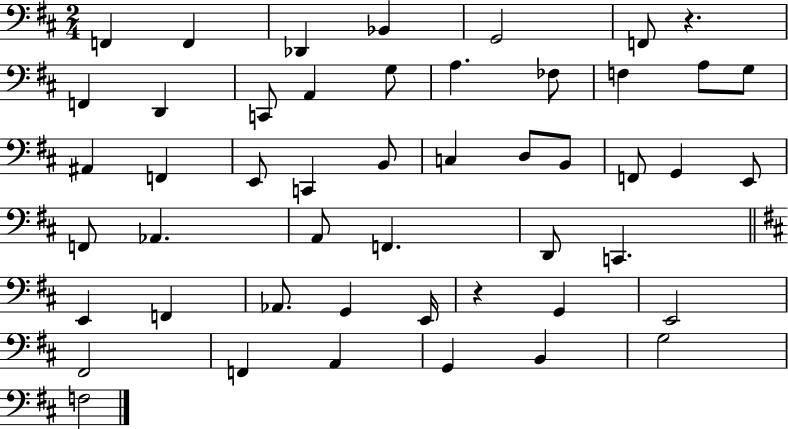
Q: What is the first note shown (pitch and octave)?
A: F2